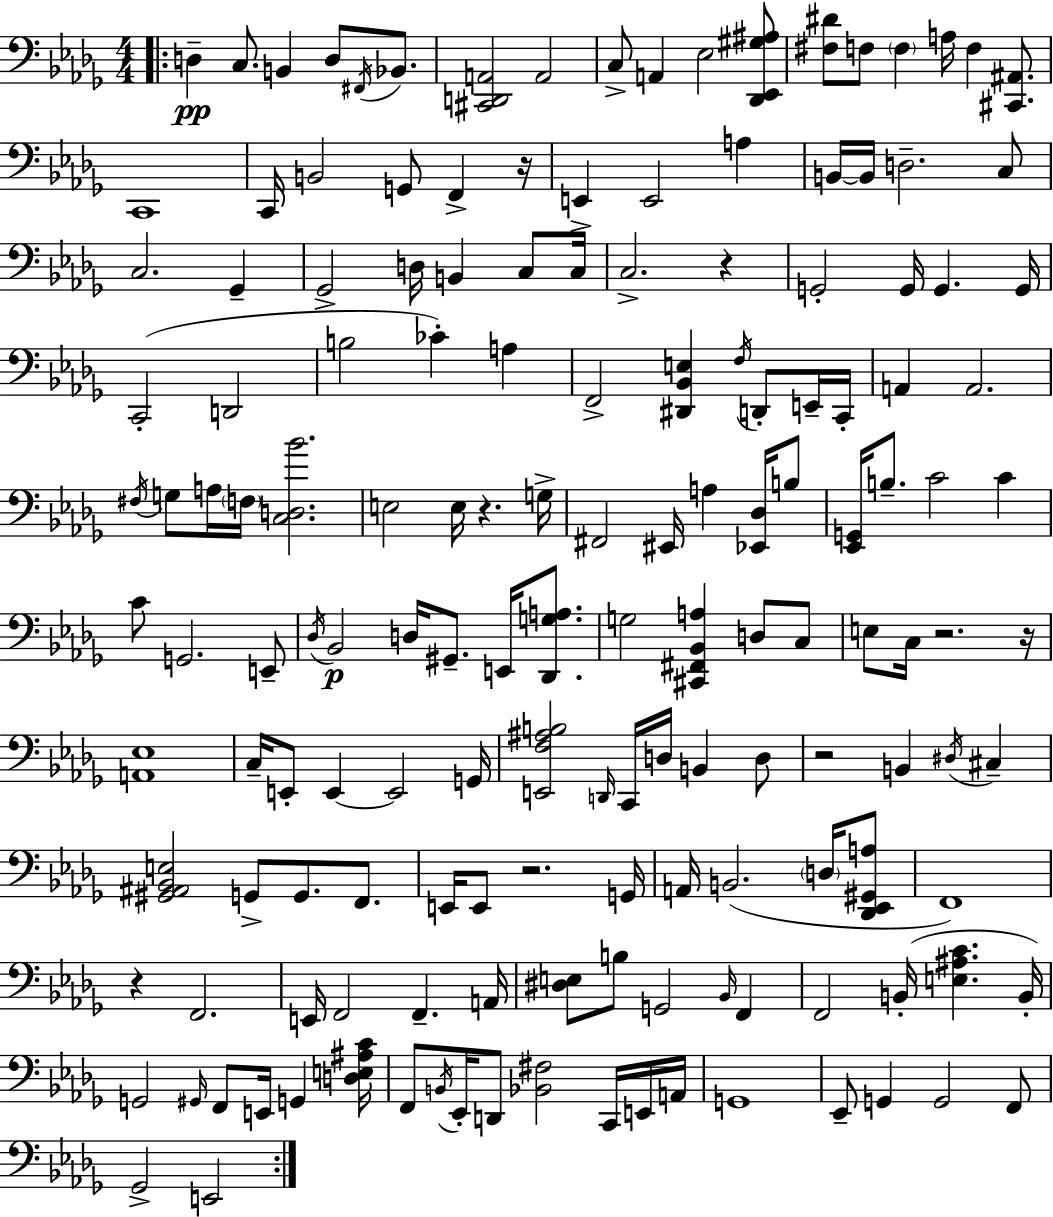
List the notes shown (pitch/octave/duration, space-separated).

D3/q C3/e. B2/q D3/e {F#2/s} Bb2/e. [C#2,D2,A2]/h A2/h C3/e A2/q Eb3/h [Db2,Eb2,G#3,A#3]/e [F#3,D#4]/e F3/e F3/q A3/s F3/q [C#2,A#2]/e. C2/w C2/s B2/h G2/e F2/q R/s E2/q E2/h A3/q B2/s B2/s D3/h. C3/e C3/h. Gb2/q Gb2/h D3/s B2/q C3/e C3/s C3/h. R/q G2/h G2/s G2/q. G2/s C2/h D2/h B3/h Cb4/q A3/q F2/h [D#2,Bb2,E3]/q {F3/s} D2/e E2/s C2/s A2/q A2/h. {F#3/s} G3/e A3/s F3/s [C3,D3,Bb4]/h. E3/h E3/s R/q. G3/s F#2/h E#2/s A3/q [Eb2,Db3]/s B3/e [Eb2,G2]/s B3/e. C4/h C4/q C4/e G2/h. E2/e {Db3/s} Bb2/h D3/s G#2/e. E2/s [Db2,G3,A3]/e. G3/h [C#2,F#2,Bb2,A3]/q D3/e C3/e E3/e C3/s R/h. R/s [A2,Eb3]/w C3/s E2/e E2/q E2/h G2/s [E2,F3,A#3,B3]/h {D2/s} C2/s D3/s B2/q D3/e R/h B2/q {D#3/s} C#3/q [G#2,A#2,Bb2,E3]/h G2/e G2/e. F2/e. E2/s E2/e R/h. G2/s A2/s B2/h. D3/s [Db2,Eb2,G#2,A3]/e F2/w R/q F2/h. E2/s F2/h F2/q. A2/s [D#3,E3]/e B3/e G2/h {Bb2/s} F2/q F2/h B2/s [E3,A#3,C4]/q. B2/s G2/h {G#2/s} F2/e E2/s G2/q [D3,E3,A#3,C4]/s F2/e {B2/s} Eb2/s D2/e [Bb2,F#3]/h C2/s E2/s A2/s G2/w Eb2/e G2/q G2/h F2/e Gb2/h E2/h